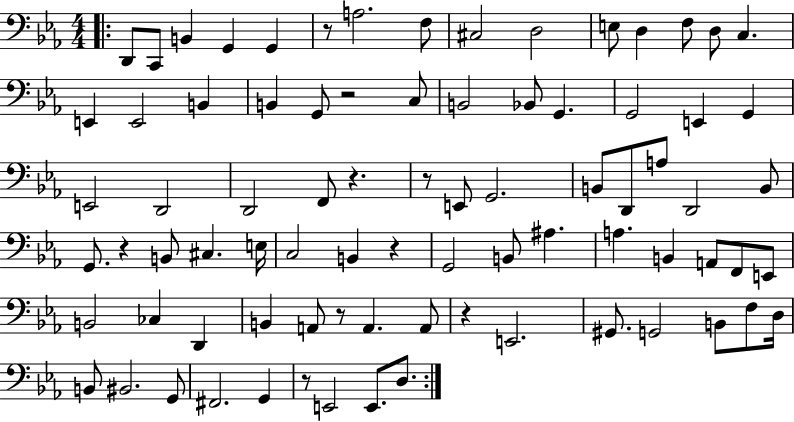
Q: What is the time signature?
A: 4/4